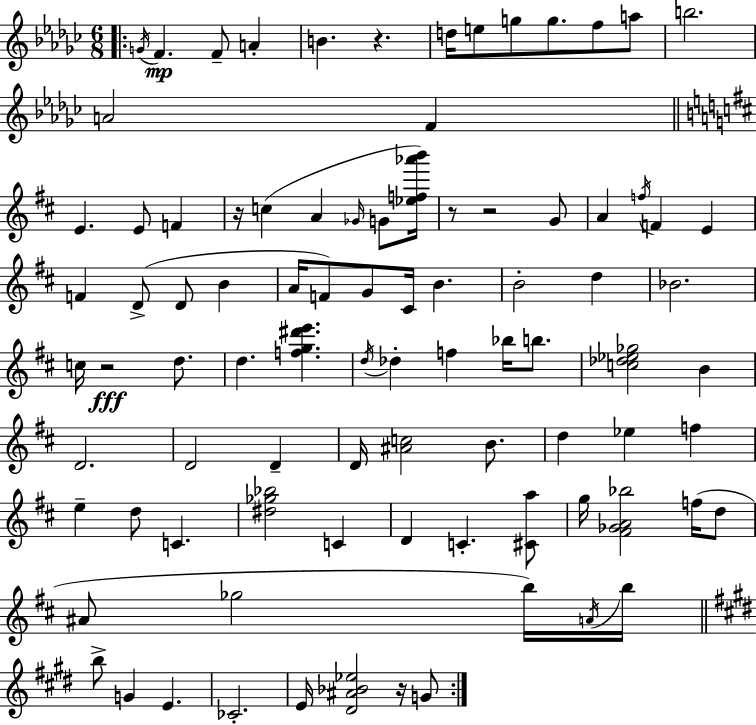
{
  \clef treble
  \numericTimeSignature
  \time 6/8
  \key ees \minor
  \repeat volta 2 { \bar ".|:" \acciaccatura { g'16 }\mp f'4. f'8-- a'4-. | b'4. r4. | d''16 e''8 g''8 g''8. f''8 a''8 | b''2. | \break a'2 f'4 | \bar "||" \break \key d \major e'4. e'8 f'4 | r16 c''4( a'4 \grace { ges'16 } g'8 <ees'' f'' aes''' b'''>16) | r8 r2 g'8 | a'4 \acciaccatura { f''16 } f'4 e'4 | \break f'4 d'8->( d'8 b'4 | a'16 f'8) g'8 cis'16 b'4. | b'2-. d''4 | bes'2. | \break c''16 r2\fff d''8. | d''4. <f'' g'' dis''' e'''>4. | \acciaccatura { d''16 } des''4-. f''4 bes''16 b''8. | <c'' des'' ees'' ges''>2 b'4 | \break d'2. | d'2 d'4-- | d'16 <ais' c''>2 b'8. | d''4 ees''4 f''4 | \break e''4-- d''8 c'4. | <dis'' ges'' bes''>2 c'4 | d'4 c'4.-. <cis' a''>8 | g''16 <fis' ges' a' bes''>2 f''16( d''8 | \break ais'8 ges''2 b''16) \acciaccatura { a'16 } b''16 | \bar "||" \break \key e \major b''8-> g'4 e'4. | ces'2.-. | e'16 <dis' ais' bes' ees''>2 r16 g'8 | }
}